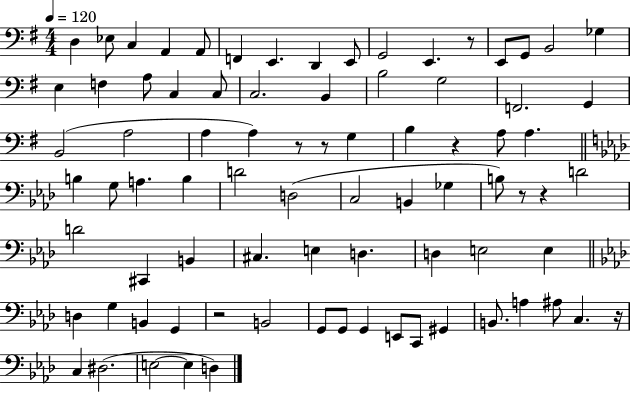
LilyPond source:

{
  \clef bass
  \numericTimeSignature
  \time 4/4
  \key g \major
  \tempo 4 = 120
  d4 ees8 c4 a,4 a,8 | f,4 e,4. d,4 e,8 | g,2 e,4. r8 | e,8 g,8 b,2 ges4 | \break e4 f4 a8 c4 c8 | c2. b,4 | b2 g2 | f,2. g,4 | \break b,2( a2 | a4 a4) r8 r8 g4 | b4 r4 a8 a4. | \bar "||" \break \key f \minor b4 g8 a4. b4 | d'2 d2( | c2 b,4 ges4 | b8) r8 r4 d'2 | \break d'2 cis,4 b,4 | cis4. e4 d4. | d4 e2 e4 | \bar "||" \break \key aes \major d4 g4 b,4 g,4 | r2 b,2 | g,8 g,8 g,4 e,8 c,8 gis,4 | b,8. a4 ais8 c4. r16 | \break c4 dis2.( | e2~ e4 d4) | \bar "|."
}